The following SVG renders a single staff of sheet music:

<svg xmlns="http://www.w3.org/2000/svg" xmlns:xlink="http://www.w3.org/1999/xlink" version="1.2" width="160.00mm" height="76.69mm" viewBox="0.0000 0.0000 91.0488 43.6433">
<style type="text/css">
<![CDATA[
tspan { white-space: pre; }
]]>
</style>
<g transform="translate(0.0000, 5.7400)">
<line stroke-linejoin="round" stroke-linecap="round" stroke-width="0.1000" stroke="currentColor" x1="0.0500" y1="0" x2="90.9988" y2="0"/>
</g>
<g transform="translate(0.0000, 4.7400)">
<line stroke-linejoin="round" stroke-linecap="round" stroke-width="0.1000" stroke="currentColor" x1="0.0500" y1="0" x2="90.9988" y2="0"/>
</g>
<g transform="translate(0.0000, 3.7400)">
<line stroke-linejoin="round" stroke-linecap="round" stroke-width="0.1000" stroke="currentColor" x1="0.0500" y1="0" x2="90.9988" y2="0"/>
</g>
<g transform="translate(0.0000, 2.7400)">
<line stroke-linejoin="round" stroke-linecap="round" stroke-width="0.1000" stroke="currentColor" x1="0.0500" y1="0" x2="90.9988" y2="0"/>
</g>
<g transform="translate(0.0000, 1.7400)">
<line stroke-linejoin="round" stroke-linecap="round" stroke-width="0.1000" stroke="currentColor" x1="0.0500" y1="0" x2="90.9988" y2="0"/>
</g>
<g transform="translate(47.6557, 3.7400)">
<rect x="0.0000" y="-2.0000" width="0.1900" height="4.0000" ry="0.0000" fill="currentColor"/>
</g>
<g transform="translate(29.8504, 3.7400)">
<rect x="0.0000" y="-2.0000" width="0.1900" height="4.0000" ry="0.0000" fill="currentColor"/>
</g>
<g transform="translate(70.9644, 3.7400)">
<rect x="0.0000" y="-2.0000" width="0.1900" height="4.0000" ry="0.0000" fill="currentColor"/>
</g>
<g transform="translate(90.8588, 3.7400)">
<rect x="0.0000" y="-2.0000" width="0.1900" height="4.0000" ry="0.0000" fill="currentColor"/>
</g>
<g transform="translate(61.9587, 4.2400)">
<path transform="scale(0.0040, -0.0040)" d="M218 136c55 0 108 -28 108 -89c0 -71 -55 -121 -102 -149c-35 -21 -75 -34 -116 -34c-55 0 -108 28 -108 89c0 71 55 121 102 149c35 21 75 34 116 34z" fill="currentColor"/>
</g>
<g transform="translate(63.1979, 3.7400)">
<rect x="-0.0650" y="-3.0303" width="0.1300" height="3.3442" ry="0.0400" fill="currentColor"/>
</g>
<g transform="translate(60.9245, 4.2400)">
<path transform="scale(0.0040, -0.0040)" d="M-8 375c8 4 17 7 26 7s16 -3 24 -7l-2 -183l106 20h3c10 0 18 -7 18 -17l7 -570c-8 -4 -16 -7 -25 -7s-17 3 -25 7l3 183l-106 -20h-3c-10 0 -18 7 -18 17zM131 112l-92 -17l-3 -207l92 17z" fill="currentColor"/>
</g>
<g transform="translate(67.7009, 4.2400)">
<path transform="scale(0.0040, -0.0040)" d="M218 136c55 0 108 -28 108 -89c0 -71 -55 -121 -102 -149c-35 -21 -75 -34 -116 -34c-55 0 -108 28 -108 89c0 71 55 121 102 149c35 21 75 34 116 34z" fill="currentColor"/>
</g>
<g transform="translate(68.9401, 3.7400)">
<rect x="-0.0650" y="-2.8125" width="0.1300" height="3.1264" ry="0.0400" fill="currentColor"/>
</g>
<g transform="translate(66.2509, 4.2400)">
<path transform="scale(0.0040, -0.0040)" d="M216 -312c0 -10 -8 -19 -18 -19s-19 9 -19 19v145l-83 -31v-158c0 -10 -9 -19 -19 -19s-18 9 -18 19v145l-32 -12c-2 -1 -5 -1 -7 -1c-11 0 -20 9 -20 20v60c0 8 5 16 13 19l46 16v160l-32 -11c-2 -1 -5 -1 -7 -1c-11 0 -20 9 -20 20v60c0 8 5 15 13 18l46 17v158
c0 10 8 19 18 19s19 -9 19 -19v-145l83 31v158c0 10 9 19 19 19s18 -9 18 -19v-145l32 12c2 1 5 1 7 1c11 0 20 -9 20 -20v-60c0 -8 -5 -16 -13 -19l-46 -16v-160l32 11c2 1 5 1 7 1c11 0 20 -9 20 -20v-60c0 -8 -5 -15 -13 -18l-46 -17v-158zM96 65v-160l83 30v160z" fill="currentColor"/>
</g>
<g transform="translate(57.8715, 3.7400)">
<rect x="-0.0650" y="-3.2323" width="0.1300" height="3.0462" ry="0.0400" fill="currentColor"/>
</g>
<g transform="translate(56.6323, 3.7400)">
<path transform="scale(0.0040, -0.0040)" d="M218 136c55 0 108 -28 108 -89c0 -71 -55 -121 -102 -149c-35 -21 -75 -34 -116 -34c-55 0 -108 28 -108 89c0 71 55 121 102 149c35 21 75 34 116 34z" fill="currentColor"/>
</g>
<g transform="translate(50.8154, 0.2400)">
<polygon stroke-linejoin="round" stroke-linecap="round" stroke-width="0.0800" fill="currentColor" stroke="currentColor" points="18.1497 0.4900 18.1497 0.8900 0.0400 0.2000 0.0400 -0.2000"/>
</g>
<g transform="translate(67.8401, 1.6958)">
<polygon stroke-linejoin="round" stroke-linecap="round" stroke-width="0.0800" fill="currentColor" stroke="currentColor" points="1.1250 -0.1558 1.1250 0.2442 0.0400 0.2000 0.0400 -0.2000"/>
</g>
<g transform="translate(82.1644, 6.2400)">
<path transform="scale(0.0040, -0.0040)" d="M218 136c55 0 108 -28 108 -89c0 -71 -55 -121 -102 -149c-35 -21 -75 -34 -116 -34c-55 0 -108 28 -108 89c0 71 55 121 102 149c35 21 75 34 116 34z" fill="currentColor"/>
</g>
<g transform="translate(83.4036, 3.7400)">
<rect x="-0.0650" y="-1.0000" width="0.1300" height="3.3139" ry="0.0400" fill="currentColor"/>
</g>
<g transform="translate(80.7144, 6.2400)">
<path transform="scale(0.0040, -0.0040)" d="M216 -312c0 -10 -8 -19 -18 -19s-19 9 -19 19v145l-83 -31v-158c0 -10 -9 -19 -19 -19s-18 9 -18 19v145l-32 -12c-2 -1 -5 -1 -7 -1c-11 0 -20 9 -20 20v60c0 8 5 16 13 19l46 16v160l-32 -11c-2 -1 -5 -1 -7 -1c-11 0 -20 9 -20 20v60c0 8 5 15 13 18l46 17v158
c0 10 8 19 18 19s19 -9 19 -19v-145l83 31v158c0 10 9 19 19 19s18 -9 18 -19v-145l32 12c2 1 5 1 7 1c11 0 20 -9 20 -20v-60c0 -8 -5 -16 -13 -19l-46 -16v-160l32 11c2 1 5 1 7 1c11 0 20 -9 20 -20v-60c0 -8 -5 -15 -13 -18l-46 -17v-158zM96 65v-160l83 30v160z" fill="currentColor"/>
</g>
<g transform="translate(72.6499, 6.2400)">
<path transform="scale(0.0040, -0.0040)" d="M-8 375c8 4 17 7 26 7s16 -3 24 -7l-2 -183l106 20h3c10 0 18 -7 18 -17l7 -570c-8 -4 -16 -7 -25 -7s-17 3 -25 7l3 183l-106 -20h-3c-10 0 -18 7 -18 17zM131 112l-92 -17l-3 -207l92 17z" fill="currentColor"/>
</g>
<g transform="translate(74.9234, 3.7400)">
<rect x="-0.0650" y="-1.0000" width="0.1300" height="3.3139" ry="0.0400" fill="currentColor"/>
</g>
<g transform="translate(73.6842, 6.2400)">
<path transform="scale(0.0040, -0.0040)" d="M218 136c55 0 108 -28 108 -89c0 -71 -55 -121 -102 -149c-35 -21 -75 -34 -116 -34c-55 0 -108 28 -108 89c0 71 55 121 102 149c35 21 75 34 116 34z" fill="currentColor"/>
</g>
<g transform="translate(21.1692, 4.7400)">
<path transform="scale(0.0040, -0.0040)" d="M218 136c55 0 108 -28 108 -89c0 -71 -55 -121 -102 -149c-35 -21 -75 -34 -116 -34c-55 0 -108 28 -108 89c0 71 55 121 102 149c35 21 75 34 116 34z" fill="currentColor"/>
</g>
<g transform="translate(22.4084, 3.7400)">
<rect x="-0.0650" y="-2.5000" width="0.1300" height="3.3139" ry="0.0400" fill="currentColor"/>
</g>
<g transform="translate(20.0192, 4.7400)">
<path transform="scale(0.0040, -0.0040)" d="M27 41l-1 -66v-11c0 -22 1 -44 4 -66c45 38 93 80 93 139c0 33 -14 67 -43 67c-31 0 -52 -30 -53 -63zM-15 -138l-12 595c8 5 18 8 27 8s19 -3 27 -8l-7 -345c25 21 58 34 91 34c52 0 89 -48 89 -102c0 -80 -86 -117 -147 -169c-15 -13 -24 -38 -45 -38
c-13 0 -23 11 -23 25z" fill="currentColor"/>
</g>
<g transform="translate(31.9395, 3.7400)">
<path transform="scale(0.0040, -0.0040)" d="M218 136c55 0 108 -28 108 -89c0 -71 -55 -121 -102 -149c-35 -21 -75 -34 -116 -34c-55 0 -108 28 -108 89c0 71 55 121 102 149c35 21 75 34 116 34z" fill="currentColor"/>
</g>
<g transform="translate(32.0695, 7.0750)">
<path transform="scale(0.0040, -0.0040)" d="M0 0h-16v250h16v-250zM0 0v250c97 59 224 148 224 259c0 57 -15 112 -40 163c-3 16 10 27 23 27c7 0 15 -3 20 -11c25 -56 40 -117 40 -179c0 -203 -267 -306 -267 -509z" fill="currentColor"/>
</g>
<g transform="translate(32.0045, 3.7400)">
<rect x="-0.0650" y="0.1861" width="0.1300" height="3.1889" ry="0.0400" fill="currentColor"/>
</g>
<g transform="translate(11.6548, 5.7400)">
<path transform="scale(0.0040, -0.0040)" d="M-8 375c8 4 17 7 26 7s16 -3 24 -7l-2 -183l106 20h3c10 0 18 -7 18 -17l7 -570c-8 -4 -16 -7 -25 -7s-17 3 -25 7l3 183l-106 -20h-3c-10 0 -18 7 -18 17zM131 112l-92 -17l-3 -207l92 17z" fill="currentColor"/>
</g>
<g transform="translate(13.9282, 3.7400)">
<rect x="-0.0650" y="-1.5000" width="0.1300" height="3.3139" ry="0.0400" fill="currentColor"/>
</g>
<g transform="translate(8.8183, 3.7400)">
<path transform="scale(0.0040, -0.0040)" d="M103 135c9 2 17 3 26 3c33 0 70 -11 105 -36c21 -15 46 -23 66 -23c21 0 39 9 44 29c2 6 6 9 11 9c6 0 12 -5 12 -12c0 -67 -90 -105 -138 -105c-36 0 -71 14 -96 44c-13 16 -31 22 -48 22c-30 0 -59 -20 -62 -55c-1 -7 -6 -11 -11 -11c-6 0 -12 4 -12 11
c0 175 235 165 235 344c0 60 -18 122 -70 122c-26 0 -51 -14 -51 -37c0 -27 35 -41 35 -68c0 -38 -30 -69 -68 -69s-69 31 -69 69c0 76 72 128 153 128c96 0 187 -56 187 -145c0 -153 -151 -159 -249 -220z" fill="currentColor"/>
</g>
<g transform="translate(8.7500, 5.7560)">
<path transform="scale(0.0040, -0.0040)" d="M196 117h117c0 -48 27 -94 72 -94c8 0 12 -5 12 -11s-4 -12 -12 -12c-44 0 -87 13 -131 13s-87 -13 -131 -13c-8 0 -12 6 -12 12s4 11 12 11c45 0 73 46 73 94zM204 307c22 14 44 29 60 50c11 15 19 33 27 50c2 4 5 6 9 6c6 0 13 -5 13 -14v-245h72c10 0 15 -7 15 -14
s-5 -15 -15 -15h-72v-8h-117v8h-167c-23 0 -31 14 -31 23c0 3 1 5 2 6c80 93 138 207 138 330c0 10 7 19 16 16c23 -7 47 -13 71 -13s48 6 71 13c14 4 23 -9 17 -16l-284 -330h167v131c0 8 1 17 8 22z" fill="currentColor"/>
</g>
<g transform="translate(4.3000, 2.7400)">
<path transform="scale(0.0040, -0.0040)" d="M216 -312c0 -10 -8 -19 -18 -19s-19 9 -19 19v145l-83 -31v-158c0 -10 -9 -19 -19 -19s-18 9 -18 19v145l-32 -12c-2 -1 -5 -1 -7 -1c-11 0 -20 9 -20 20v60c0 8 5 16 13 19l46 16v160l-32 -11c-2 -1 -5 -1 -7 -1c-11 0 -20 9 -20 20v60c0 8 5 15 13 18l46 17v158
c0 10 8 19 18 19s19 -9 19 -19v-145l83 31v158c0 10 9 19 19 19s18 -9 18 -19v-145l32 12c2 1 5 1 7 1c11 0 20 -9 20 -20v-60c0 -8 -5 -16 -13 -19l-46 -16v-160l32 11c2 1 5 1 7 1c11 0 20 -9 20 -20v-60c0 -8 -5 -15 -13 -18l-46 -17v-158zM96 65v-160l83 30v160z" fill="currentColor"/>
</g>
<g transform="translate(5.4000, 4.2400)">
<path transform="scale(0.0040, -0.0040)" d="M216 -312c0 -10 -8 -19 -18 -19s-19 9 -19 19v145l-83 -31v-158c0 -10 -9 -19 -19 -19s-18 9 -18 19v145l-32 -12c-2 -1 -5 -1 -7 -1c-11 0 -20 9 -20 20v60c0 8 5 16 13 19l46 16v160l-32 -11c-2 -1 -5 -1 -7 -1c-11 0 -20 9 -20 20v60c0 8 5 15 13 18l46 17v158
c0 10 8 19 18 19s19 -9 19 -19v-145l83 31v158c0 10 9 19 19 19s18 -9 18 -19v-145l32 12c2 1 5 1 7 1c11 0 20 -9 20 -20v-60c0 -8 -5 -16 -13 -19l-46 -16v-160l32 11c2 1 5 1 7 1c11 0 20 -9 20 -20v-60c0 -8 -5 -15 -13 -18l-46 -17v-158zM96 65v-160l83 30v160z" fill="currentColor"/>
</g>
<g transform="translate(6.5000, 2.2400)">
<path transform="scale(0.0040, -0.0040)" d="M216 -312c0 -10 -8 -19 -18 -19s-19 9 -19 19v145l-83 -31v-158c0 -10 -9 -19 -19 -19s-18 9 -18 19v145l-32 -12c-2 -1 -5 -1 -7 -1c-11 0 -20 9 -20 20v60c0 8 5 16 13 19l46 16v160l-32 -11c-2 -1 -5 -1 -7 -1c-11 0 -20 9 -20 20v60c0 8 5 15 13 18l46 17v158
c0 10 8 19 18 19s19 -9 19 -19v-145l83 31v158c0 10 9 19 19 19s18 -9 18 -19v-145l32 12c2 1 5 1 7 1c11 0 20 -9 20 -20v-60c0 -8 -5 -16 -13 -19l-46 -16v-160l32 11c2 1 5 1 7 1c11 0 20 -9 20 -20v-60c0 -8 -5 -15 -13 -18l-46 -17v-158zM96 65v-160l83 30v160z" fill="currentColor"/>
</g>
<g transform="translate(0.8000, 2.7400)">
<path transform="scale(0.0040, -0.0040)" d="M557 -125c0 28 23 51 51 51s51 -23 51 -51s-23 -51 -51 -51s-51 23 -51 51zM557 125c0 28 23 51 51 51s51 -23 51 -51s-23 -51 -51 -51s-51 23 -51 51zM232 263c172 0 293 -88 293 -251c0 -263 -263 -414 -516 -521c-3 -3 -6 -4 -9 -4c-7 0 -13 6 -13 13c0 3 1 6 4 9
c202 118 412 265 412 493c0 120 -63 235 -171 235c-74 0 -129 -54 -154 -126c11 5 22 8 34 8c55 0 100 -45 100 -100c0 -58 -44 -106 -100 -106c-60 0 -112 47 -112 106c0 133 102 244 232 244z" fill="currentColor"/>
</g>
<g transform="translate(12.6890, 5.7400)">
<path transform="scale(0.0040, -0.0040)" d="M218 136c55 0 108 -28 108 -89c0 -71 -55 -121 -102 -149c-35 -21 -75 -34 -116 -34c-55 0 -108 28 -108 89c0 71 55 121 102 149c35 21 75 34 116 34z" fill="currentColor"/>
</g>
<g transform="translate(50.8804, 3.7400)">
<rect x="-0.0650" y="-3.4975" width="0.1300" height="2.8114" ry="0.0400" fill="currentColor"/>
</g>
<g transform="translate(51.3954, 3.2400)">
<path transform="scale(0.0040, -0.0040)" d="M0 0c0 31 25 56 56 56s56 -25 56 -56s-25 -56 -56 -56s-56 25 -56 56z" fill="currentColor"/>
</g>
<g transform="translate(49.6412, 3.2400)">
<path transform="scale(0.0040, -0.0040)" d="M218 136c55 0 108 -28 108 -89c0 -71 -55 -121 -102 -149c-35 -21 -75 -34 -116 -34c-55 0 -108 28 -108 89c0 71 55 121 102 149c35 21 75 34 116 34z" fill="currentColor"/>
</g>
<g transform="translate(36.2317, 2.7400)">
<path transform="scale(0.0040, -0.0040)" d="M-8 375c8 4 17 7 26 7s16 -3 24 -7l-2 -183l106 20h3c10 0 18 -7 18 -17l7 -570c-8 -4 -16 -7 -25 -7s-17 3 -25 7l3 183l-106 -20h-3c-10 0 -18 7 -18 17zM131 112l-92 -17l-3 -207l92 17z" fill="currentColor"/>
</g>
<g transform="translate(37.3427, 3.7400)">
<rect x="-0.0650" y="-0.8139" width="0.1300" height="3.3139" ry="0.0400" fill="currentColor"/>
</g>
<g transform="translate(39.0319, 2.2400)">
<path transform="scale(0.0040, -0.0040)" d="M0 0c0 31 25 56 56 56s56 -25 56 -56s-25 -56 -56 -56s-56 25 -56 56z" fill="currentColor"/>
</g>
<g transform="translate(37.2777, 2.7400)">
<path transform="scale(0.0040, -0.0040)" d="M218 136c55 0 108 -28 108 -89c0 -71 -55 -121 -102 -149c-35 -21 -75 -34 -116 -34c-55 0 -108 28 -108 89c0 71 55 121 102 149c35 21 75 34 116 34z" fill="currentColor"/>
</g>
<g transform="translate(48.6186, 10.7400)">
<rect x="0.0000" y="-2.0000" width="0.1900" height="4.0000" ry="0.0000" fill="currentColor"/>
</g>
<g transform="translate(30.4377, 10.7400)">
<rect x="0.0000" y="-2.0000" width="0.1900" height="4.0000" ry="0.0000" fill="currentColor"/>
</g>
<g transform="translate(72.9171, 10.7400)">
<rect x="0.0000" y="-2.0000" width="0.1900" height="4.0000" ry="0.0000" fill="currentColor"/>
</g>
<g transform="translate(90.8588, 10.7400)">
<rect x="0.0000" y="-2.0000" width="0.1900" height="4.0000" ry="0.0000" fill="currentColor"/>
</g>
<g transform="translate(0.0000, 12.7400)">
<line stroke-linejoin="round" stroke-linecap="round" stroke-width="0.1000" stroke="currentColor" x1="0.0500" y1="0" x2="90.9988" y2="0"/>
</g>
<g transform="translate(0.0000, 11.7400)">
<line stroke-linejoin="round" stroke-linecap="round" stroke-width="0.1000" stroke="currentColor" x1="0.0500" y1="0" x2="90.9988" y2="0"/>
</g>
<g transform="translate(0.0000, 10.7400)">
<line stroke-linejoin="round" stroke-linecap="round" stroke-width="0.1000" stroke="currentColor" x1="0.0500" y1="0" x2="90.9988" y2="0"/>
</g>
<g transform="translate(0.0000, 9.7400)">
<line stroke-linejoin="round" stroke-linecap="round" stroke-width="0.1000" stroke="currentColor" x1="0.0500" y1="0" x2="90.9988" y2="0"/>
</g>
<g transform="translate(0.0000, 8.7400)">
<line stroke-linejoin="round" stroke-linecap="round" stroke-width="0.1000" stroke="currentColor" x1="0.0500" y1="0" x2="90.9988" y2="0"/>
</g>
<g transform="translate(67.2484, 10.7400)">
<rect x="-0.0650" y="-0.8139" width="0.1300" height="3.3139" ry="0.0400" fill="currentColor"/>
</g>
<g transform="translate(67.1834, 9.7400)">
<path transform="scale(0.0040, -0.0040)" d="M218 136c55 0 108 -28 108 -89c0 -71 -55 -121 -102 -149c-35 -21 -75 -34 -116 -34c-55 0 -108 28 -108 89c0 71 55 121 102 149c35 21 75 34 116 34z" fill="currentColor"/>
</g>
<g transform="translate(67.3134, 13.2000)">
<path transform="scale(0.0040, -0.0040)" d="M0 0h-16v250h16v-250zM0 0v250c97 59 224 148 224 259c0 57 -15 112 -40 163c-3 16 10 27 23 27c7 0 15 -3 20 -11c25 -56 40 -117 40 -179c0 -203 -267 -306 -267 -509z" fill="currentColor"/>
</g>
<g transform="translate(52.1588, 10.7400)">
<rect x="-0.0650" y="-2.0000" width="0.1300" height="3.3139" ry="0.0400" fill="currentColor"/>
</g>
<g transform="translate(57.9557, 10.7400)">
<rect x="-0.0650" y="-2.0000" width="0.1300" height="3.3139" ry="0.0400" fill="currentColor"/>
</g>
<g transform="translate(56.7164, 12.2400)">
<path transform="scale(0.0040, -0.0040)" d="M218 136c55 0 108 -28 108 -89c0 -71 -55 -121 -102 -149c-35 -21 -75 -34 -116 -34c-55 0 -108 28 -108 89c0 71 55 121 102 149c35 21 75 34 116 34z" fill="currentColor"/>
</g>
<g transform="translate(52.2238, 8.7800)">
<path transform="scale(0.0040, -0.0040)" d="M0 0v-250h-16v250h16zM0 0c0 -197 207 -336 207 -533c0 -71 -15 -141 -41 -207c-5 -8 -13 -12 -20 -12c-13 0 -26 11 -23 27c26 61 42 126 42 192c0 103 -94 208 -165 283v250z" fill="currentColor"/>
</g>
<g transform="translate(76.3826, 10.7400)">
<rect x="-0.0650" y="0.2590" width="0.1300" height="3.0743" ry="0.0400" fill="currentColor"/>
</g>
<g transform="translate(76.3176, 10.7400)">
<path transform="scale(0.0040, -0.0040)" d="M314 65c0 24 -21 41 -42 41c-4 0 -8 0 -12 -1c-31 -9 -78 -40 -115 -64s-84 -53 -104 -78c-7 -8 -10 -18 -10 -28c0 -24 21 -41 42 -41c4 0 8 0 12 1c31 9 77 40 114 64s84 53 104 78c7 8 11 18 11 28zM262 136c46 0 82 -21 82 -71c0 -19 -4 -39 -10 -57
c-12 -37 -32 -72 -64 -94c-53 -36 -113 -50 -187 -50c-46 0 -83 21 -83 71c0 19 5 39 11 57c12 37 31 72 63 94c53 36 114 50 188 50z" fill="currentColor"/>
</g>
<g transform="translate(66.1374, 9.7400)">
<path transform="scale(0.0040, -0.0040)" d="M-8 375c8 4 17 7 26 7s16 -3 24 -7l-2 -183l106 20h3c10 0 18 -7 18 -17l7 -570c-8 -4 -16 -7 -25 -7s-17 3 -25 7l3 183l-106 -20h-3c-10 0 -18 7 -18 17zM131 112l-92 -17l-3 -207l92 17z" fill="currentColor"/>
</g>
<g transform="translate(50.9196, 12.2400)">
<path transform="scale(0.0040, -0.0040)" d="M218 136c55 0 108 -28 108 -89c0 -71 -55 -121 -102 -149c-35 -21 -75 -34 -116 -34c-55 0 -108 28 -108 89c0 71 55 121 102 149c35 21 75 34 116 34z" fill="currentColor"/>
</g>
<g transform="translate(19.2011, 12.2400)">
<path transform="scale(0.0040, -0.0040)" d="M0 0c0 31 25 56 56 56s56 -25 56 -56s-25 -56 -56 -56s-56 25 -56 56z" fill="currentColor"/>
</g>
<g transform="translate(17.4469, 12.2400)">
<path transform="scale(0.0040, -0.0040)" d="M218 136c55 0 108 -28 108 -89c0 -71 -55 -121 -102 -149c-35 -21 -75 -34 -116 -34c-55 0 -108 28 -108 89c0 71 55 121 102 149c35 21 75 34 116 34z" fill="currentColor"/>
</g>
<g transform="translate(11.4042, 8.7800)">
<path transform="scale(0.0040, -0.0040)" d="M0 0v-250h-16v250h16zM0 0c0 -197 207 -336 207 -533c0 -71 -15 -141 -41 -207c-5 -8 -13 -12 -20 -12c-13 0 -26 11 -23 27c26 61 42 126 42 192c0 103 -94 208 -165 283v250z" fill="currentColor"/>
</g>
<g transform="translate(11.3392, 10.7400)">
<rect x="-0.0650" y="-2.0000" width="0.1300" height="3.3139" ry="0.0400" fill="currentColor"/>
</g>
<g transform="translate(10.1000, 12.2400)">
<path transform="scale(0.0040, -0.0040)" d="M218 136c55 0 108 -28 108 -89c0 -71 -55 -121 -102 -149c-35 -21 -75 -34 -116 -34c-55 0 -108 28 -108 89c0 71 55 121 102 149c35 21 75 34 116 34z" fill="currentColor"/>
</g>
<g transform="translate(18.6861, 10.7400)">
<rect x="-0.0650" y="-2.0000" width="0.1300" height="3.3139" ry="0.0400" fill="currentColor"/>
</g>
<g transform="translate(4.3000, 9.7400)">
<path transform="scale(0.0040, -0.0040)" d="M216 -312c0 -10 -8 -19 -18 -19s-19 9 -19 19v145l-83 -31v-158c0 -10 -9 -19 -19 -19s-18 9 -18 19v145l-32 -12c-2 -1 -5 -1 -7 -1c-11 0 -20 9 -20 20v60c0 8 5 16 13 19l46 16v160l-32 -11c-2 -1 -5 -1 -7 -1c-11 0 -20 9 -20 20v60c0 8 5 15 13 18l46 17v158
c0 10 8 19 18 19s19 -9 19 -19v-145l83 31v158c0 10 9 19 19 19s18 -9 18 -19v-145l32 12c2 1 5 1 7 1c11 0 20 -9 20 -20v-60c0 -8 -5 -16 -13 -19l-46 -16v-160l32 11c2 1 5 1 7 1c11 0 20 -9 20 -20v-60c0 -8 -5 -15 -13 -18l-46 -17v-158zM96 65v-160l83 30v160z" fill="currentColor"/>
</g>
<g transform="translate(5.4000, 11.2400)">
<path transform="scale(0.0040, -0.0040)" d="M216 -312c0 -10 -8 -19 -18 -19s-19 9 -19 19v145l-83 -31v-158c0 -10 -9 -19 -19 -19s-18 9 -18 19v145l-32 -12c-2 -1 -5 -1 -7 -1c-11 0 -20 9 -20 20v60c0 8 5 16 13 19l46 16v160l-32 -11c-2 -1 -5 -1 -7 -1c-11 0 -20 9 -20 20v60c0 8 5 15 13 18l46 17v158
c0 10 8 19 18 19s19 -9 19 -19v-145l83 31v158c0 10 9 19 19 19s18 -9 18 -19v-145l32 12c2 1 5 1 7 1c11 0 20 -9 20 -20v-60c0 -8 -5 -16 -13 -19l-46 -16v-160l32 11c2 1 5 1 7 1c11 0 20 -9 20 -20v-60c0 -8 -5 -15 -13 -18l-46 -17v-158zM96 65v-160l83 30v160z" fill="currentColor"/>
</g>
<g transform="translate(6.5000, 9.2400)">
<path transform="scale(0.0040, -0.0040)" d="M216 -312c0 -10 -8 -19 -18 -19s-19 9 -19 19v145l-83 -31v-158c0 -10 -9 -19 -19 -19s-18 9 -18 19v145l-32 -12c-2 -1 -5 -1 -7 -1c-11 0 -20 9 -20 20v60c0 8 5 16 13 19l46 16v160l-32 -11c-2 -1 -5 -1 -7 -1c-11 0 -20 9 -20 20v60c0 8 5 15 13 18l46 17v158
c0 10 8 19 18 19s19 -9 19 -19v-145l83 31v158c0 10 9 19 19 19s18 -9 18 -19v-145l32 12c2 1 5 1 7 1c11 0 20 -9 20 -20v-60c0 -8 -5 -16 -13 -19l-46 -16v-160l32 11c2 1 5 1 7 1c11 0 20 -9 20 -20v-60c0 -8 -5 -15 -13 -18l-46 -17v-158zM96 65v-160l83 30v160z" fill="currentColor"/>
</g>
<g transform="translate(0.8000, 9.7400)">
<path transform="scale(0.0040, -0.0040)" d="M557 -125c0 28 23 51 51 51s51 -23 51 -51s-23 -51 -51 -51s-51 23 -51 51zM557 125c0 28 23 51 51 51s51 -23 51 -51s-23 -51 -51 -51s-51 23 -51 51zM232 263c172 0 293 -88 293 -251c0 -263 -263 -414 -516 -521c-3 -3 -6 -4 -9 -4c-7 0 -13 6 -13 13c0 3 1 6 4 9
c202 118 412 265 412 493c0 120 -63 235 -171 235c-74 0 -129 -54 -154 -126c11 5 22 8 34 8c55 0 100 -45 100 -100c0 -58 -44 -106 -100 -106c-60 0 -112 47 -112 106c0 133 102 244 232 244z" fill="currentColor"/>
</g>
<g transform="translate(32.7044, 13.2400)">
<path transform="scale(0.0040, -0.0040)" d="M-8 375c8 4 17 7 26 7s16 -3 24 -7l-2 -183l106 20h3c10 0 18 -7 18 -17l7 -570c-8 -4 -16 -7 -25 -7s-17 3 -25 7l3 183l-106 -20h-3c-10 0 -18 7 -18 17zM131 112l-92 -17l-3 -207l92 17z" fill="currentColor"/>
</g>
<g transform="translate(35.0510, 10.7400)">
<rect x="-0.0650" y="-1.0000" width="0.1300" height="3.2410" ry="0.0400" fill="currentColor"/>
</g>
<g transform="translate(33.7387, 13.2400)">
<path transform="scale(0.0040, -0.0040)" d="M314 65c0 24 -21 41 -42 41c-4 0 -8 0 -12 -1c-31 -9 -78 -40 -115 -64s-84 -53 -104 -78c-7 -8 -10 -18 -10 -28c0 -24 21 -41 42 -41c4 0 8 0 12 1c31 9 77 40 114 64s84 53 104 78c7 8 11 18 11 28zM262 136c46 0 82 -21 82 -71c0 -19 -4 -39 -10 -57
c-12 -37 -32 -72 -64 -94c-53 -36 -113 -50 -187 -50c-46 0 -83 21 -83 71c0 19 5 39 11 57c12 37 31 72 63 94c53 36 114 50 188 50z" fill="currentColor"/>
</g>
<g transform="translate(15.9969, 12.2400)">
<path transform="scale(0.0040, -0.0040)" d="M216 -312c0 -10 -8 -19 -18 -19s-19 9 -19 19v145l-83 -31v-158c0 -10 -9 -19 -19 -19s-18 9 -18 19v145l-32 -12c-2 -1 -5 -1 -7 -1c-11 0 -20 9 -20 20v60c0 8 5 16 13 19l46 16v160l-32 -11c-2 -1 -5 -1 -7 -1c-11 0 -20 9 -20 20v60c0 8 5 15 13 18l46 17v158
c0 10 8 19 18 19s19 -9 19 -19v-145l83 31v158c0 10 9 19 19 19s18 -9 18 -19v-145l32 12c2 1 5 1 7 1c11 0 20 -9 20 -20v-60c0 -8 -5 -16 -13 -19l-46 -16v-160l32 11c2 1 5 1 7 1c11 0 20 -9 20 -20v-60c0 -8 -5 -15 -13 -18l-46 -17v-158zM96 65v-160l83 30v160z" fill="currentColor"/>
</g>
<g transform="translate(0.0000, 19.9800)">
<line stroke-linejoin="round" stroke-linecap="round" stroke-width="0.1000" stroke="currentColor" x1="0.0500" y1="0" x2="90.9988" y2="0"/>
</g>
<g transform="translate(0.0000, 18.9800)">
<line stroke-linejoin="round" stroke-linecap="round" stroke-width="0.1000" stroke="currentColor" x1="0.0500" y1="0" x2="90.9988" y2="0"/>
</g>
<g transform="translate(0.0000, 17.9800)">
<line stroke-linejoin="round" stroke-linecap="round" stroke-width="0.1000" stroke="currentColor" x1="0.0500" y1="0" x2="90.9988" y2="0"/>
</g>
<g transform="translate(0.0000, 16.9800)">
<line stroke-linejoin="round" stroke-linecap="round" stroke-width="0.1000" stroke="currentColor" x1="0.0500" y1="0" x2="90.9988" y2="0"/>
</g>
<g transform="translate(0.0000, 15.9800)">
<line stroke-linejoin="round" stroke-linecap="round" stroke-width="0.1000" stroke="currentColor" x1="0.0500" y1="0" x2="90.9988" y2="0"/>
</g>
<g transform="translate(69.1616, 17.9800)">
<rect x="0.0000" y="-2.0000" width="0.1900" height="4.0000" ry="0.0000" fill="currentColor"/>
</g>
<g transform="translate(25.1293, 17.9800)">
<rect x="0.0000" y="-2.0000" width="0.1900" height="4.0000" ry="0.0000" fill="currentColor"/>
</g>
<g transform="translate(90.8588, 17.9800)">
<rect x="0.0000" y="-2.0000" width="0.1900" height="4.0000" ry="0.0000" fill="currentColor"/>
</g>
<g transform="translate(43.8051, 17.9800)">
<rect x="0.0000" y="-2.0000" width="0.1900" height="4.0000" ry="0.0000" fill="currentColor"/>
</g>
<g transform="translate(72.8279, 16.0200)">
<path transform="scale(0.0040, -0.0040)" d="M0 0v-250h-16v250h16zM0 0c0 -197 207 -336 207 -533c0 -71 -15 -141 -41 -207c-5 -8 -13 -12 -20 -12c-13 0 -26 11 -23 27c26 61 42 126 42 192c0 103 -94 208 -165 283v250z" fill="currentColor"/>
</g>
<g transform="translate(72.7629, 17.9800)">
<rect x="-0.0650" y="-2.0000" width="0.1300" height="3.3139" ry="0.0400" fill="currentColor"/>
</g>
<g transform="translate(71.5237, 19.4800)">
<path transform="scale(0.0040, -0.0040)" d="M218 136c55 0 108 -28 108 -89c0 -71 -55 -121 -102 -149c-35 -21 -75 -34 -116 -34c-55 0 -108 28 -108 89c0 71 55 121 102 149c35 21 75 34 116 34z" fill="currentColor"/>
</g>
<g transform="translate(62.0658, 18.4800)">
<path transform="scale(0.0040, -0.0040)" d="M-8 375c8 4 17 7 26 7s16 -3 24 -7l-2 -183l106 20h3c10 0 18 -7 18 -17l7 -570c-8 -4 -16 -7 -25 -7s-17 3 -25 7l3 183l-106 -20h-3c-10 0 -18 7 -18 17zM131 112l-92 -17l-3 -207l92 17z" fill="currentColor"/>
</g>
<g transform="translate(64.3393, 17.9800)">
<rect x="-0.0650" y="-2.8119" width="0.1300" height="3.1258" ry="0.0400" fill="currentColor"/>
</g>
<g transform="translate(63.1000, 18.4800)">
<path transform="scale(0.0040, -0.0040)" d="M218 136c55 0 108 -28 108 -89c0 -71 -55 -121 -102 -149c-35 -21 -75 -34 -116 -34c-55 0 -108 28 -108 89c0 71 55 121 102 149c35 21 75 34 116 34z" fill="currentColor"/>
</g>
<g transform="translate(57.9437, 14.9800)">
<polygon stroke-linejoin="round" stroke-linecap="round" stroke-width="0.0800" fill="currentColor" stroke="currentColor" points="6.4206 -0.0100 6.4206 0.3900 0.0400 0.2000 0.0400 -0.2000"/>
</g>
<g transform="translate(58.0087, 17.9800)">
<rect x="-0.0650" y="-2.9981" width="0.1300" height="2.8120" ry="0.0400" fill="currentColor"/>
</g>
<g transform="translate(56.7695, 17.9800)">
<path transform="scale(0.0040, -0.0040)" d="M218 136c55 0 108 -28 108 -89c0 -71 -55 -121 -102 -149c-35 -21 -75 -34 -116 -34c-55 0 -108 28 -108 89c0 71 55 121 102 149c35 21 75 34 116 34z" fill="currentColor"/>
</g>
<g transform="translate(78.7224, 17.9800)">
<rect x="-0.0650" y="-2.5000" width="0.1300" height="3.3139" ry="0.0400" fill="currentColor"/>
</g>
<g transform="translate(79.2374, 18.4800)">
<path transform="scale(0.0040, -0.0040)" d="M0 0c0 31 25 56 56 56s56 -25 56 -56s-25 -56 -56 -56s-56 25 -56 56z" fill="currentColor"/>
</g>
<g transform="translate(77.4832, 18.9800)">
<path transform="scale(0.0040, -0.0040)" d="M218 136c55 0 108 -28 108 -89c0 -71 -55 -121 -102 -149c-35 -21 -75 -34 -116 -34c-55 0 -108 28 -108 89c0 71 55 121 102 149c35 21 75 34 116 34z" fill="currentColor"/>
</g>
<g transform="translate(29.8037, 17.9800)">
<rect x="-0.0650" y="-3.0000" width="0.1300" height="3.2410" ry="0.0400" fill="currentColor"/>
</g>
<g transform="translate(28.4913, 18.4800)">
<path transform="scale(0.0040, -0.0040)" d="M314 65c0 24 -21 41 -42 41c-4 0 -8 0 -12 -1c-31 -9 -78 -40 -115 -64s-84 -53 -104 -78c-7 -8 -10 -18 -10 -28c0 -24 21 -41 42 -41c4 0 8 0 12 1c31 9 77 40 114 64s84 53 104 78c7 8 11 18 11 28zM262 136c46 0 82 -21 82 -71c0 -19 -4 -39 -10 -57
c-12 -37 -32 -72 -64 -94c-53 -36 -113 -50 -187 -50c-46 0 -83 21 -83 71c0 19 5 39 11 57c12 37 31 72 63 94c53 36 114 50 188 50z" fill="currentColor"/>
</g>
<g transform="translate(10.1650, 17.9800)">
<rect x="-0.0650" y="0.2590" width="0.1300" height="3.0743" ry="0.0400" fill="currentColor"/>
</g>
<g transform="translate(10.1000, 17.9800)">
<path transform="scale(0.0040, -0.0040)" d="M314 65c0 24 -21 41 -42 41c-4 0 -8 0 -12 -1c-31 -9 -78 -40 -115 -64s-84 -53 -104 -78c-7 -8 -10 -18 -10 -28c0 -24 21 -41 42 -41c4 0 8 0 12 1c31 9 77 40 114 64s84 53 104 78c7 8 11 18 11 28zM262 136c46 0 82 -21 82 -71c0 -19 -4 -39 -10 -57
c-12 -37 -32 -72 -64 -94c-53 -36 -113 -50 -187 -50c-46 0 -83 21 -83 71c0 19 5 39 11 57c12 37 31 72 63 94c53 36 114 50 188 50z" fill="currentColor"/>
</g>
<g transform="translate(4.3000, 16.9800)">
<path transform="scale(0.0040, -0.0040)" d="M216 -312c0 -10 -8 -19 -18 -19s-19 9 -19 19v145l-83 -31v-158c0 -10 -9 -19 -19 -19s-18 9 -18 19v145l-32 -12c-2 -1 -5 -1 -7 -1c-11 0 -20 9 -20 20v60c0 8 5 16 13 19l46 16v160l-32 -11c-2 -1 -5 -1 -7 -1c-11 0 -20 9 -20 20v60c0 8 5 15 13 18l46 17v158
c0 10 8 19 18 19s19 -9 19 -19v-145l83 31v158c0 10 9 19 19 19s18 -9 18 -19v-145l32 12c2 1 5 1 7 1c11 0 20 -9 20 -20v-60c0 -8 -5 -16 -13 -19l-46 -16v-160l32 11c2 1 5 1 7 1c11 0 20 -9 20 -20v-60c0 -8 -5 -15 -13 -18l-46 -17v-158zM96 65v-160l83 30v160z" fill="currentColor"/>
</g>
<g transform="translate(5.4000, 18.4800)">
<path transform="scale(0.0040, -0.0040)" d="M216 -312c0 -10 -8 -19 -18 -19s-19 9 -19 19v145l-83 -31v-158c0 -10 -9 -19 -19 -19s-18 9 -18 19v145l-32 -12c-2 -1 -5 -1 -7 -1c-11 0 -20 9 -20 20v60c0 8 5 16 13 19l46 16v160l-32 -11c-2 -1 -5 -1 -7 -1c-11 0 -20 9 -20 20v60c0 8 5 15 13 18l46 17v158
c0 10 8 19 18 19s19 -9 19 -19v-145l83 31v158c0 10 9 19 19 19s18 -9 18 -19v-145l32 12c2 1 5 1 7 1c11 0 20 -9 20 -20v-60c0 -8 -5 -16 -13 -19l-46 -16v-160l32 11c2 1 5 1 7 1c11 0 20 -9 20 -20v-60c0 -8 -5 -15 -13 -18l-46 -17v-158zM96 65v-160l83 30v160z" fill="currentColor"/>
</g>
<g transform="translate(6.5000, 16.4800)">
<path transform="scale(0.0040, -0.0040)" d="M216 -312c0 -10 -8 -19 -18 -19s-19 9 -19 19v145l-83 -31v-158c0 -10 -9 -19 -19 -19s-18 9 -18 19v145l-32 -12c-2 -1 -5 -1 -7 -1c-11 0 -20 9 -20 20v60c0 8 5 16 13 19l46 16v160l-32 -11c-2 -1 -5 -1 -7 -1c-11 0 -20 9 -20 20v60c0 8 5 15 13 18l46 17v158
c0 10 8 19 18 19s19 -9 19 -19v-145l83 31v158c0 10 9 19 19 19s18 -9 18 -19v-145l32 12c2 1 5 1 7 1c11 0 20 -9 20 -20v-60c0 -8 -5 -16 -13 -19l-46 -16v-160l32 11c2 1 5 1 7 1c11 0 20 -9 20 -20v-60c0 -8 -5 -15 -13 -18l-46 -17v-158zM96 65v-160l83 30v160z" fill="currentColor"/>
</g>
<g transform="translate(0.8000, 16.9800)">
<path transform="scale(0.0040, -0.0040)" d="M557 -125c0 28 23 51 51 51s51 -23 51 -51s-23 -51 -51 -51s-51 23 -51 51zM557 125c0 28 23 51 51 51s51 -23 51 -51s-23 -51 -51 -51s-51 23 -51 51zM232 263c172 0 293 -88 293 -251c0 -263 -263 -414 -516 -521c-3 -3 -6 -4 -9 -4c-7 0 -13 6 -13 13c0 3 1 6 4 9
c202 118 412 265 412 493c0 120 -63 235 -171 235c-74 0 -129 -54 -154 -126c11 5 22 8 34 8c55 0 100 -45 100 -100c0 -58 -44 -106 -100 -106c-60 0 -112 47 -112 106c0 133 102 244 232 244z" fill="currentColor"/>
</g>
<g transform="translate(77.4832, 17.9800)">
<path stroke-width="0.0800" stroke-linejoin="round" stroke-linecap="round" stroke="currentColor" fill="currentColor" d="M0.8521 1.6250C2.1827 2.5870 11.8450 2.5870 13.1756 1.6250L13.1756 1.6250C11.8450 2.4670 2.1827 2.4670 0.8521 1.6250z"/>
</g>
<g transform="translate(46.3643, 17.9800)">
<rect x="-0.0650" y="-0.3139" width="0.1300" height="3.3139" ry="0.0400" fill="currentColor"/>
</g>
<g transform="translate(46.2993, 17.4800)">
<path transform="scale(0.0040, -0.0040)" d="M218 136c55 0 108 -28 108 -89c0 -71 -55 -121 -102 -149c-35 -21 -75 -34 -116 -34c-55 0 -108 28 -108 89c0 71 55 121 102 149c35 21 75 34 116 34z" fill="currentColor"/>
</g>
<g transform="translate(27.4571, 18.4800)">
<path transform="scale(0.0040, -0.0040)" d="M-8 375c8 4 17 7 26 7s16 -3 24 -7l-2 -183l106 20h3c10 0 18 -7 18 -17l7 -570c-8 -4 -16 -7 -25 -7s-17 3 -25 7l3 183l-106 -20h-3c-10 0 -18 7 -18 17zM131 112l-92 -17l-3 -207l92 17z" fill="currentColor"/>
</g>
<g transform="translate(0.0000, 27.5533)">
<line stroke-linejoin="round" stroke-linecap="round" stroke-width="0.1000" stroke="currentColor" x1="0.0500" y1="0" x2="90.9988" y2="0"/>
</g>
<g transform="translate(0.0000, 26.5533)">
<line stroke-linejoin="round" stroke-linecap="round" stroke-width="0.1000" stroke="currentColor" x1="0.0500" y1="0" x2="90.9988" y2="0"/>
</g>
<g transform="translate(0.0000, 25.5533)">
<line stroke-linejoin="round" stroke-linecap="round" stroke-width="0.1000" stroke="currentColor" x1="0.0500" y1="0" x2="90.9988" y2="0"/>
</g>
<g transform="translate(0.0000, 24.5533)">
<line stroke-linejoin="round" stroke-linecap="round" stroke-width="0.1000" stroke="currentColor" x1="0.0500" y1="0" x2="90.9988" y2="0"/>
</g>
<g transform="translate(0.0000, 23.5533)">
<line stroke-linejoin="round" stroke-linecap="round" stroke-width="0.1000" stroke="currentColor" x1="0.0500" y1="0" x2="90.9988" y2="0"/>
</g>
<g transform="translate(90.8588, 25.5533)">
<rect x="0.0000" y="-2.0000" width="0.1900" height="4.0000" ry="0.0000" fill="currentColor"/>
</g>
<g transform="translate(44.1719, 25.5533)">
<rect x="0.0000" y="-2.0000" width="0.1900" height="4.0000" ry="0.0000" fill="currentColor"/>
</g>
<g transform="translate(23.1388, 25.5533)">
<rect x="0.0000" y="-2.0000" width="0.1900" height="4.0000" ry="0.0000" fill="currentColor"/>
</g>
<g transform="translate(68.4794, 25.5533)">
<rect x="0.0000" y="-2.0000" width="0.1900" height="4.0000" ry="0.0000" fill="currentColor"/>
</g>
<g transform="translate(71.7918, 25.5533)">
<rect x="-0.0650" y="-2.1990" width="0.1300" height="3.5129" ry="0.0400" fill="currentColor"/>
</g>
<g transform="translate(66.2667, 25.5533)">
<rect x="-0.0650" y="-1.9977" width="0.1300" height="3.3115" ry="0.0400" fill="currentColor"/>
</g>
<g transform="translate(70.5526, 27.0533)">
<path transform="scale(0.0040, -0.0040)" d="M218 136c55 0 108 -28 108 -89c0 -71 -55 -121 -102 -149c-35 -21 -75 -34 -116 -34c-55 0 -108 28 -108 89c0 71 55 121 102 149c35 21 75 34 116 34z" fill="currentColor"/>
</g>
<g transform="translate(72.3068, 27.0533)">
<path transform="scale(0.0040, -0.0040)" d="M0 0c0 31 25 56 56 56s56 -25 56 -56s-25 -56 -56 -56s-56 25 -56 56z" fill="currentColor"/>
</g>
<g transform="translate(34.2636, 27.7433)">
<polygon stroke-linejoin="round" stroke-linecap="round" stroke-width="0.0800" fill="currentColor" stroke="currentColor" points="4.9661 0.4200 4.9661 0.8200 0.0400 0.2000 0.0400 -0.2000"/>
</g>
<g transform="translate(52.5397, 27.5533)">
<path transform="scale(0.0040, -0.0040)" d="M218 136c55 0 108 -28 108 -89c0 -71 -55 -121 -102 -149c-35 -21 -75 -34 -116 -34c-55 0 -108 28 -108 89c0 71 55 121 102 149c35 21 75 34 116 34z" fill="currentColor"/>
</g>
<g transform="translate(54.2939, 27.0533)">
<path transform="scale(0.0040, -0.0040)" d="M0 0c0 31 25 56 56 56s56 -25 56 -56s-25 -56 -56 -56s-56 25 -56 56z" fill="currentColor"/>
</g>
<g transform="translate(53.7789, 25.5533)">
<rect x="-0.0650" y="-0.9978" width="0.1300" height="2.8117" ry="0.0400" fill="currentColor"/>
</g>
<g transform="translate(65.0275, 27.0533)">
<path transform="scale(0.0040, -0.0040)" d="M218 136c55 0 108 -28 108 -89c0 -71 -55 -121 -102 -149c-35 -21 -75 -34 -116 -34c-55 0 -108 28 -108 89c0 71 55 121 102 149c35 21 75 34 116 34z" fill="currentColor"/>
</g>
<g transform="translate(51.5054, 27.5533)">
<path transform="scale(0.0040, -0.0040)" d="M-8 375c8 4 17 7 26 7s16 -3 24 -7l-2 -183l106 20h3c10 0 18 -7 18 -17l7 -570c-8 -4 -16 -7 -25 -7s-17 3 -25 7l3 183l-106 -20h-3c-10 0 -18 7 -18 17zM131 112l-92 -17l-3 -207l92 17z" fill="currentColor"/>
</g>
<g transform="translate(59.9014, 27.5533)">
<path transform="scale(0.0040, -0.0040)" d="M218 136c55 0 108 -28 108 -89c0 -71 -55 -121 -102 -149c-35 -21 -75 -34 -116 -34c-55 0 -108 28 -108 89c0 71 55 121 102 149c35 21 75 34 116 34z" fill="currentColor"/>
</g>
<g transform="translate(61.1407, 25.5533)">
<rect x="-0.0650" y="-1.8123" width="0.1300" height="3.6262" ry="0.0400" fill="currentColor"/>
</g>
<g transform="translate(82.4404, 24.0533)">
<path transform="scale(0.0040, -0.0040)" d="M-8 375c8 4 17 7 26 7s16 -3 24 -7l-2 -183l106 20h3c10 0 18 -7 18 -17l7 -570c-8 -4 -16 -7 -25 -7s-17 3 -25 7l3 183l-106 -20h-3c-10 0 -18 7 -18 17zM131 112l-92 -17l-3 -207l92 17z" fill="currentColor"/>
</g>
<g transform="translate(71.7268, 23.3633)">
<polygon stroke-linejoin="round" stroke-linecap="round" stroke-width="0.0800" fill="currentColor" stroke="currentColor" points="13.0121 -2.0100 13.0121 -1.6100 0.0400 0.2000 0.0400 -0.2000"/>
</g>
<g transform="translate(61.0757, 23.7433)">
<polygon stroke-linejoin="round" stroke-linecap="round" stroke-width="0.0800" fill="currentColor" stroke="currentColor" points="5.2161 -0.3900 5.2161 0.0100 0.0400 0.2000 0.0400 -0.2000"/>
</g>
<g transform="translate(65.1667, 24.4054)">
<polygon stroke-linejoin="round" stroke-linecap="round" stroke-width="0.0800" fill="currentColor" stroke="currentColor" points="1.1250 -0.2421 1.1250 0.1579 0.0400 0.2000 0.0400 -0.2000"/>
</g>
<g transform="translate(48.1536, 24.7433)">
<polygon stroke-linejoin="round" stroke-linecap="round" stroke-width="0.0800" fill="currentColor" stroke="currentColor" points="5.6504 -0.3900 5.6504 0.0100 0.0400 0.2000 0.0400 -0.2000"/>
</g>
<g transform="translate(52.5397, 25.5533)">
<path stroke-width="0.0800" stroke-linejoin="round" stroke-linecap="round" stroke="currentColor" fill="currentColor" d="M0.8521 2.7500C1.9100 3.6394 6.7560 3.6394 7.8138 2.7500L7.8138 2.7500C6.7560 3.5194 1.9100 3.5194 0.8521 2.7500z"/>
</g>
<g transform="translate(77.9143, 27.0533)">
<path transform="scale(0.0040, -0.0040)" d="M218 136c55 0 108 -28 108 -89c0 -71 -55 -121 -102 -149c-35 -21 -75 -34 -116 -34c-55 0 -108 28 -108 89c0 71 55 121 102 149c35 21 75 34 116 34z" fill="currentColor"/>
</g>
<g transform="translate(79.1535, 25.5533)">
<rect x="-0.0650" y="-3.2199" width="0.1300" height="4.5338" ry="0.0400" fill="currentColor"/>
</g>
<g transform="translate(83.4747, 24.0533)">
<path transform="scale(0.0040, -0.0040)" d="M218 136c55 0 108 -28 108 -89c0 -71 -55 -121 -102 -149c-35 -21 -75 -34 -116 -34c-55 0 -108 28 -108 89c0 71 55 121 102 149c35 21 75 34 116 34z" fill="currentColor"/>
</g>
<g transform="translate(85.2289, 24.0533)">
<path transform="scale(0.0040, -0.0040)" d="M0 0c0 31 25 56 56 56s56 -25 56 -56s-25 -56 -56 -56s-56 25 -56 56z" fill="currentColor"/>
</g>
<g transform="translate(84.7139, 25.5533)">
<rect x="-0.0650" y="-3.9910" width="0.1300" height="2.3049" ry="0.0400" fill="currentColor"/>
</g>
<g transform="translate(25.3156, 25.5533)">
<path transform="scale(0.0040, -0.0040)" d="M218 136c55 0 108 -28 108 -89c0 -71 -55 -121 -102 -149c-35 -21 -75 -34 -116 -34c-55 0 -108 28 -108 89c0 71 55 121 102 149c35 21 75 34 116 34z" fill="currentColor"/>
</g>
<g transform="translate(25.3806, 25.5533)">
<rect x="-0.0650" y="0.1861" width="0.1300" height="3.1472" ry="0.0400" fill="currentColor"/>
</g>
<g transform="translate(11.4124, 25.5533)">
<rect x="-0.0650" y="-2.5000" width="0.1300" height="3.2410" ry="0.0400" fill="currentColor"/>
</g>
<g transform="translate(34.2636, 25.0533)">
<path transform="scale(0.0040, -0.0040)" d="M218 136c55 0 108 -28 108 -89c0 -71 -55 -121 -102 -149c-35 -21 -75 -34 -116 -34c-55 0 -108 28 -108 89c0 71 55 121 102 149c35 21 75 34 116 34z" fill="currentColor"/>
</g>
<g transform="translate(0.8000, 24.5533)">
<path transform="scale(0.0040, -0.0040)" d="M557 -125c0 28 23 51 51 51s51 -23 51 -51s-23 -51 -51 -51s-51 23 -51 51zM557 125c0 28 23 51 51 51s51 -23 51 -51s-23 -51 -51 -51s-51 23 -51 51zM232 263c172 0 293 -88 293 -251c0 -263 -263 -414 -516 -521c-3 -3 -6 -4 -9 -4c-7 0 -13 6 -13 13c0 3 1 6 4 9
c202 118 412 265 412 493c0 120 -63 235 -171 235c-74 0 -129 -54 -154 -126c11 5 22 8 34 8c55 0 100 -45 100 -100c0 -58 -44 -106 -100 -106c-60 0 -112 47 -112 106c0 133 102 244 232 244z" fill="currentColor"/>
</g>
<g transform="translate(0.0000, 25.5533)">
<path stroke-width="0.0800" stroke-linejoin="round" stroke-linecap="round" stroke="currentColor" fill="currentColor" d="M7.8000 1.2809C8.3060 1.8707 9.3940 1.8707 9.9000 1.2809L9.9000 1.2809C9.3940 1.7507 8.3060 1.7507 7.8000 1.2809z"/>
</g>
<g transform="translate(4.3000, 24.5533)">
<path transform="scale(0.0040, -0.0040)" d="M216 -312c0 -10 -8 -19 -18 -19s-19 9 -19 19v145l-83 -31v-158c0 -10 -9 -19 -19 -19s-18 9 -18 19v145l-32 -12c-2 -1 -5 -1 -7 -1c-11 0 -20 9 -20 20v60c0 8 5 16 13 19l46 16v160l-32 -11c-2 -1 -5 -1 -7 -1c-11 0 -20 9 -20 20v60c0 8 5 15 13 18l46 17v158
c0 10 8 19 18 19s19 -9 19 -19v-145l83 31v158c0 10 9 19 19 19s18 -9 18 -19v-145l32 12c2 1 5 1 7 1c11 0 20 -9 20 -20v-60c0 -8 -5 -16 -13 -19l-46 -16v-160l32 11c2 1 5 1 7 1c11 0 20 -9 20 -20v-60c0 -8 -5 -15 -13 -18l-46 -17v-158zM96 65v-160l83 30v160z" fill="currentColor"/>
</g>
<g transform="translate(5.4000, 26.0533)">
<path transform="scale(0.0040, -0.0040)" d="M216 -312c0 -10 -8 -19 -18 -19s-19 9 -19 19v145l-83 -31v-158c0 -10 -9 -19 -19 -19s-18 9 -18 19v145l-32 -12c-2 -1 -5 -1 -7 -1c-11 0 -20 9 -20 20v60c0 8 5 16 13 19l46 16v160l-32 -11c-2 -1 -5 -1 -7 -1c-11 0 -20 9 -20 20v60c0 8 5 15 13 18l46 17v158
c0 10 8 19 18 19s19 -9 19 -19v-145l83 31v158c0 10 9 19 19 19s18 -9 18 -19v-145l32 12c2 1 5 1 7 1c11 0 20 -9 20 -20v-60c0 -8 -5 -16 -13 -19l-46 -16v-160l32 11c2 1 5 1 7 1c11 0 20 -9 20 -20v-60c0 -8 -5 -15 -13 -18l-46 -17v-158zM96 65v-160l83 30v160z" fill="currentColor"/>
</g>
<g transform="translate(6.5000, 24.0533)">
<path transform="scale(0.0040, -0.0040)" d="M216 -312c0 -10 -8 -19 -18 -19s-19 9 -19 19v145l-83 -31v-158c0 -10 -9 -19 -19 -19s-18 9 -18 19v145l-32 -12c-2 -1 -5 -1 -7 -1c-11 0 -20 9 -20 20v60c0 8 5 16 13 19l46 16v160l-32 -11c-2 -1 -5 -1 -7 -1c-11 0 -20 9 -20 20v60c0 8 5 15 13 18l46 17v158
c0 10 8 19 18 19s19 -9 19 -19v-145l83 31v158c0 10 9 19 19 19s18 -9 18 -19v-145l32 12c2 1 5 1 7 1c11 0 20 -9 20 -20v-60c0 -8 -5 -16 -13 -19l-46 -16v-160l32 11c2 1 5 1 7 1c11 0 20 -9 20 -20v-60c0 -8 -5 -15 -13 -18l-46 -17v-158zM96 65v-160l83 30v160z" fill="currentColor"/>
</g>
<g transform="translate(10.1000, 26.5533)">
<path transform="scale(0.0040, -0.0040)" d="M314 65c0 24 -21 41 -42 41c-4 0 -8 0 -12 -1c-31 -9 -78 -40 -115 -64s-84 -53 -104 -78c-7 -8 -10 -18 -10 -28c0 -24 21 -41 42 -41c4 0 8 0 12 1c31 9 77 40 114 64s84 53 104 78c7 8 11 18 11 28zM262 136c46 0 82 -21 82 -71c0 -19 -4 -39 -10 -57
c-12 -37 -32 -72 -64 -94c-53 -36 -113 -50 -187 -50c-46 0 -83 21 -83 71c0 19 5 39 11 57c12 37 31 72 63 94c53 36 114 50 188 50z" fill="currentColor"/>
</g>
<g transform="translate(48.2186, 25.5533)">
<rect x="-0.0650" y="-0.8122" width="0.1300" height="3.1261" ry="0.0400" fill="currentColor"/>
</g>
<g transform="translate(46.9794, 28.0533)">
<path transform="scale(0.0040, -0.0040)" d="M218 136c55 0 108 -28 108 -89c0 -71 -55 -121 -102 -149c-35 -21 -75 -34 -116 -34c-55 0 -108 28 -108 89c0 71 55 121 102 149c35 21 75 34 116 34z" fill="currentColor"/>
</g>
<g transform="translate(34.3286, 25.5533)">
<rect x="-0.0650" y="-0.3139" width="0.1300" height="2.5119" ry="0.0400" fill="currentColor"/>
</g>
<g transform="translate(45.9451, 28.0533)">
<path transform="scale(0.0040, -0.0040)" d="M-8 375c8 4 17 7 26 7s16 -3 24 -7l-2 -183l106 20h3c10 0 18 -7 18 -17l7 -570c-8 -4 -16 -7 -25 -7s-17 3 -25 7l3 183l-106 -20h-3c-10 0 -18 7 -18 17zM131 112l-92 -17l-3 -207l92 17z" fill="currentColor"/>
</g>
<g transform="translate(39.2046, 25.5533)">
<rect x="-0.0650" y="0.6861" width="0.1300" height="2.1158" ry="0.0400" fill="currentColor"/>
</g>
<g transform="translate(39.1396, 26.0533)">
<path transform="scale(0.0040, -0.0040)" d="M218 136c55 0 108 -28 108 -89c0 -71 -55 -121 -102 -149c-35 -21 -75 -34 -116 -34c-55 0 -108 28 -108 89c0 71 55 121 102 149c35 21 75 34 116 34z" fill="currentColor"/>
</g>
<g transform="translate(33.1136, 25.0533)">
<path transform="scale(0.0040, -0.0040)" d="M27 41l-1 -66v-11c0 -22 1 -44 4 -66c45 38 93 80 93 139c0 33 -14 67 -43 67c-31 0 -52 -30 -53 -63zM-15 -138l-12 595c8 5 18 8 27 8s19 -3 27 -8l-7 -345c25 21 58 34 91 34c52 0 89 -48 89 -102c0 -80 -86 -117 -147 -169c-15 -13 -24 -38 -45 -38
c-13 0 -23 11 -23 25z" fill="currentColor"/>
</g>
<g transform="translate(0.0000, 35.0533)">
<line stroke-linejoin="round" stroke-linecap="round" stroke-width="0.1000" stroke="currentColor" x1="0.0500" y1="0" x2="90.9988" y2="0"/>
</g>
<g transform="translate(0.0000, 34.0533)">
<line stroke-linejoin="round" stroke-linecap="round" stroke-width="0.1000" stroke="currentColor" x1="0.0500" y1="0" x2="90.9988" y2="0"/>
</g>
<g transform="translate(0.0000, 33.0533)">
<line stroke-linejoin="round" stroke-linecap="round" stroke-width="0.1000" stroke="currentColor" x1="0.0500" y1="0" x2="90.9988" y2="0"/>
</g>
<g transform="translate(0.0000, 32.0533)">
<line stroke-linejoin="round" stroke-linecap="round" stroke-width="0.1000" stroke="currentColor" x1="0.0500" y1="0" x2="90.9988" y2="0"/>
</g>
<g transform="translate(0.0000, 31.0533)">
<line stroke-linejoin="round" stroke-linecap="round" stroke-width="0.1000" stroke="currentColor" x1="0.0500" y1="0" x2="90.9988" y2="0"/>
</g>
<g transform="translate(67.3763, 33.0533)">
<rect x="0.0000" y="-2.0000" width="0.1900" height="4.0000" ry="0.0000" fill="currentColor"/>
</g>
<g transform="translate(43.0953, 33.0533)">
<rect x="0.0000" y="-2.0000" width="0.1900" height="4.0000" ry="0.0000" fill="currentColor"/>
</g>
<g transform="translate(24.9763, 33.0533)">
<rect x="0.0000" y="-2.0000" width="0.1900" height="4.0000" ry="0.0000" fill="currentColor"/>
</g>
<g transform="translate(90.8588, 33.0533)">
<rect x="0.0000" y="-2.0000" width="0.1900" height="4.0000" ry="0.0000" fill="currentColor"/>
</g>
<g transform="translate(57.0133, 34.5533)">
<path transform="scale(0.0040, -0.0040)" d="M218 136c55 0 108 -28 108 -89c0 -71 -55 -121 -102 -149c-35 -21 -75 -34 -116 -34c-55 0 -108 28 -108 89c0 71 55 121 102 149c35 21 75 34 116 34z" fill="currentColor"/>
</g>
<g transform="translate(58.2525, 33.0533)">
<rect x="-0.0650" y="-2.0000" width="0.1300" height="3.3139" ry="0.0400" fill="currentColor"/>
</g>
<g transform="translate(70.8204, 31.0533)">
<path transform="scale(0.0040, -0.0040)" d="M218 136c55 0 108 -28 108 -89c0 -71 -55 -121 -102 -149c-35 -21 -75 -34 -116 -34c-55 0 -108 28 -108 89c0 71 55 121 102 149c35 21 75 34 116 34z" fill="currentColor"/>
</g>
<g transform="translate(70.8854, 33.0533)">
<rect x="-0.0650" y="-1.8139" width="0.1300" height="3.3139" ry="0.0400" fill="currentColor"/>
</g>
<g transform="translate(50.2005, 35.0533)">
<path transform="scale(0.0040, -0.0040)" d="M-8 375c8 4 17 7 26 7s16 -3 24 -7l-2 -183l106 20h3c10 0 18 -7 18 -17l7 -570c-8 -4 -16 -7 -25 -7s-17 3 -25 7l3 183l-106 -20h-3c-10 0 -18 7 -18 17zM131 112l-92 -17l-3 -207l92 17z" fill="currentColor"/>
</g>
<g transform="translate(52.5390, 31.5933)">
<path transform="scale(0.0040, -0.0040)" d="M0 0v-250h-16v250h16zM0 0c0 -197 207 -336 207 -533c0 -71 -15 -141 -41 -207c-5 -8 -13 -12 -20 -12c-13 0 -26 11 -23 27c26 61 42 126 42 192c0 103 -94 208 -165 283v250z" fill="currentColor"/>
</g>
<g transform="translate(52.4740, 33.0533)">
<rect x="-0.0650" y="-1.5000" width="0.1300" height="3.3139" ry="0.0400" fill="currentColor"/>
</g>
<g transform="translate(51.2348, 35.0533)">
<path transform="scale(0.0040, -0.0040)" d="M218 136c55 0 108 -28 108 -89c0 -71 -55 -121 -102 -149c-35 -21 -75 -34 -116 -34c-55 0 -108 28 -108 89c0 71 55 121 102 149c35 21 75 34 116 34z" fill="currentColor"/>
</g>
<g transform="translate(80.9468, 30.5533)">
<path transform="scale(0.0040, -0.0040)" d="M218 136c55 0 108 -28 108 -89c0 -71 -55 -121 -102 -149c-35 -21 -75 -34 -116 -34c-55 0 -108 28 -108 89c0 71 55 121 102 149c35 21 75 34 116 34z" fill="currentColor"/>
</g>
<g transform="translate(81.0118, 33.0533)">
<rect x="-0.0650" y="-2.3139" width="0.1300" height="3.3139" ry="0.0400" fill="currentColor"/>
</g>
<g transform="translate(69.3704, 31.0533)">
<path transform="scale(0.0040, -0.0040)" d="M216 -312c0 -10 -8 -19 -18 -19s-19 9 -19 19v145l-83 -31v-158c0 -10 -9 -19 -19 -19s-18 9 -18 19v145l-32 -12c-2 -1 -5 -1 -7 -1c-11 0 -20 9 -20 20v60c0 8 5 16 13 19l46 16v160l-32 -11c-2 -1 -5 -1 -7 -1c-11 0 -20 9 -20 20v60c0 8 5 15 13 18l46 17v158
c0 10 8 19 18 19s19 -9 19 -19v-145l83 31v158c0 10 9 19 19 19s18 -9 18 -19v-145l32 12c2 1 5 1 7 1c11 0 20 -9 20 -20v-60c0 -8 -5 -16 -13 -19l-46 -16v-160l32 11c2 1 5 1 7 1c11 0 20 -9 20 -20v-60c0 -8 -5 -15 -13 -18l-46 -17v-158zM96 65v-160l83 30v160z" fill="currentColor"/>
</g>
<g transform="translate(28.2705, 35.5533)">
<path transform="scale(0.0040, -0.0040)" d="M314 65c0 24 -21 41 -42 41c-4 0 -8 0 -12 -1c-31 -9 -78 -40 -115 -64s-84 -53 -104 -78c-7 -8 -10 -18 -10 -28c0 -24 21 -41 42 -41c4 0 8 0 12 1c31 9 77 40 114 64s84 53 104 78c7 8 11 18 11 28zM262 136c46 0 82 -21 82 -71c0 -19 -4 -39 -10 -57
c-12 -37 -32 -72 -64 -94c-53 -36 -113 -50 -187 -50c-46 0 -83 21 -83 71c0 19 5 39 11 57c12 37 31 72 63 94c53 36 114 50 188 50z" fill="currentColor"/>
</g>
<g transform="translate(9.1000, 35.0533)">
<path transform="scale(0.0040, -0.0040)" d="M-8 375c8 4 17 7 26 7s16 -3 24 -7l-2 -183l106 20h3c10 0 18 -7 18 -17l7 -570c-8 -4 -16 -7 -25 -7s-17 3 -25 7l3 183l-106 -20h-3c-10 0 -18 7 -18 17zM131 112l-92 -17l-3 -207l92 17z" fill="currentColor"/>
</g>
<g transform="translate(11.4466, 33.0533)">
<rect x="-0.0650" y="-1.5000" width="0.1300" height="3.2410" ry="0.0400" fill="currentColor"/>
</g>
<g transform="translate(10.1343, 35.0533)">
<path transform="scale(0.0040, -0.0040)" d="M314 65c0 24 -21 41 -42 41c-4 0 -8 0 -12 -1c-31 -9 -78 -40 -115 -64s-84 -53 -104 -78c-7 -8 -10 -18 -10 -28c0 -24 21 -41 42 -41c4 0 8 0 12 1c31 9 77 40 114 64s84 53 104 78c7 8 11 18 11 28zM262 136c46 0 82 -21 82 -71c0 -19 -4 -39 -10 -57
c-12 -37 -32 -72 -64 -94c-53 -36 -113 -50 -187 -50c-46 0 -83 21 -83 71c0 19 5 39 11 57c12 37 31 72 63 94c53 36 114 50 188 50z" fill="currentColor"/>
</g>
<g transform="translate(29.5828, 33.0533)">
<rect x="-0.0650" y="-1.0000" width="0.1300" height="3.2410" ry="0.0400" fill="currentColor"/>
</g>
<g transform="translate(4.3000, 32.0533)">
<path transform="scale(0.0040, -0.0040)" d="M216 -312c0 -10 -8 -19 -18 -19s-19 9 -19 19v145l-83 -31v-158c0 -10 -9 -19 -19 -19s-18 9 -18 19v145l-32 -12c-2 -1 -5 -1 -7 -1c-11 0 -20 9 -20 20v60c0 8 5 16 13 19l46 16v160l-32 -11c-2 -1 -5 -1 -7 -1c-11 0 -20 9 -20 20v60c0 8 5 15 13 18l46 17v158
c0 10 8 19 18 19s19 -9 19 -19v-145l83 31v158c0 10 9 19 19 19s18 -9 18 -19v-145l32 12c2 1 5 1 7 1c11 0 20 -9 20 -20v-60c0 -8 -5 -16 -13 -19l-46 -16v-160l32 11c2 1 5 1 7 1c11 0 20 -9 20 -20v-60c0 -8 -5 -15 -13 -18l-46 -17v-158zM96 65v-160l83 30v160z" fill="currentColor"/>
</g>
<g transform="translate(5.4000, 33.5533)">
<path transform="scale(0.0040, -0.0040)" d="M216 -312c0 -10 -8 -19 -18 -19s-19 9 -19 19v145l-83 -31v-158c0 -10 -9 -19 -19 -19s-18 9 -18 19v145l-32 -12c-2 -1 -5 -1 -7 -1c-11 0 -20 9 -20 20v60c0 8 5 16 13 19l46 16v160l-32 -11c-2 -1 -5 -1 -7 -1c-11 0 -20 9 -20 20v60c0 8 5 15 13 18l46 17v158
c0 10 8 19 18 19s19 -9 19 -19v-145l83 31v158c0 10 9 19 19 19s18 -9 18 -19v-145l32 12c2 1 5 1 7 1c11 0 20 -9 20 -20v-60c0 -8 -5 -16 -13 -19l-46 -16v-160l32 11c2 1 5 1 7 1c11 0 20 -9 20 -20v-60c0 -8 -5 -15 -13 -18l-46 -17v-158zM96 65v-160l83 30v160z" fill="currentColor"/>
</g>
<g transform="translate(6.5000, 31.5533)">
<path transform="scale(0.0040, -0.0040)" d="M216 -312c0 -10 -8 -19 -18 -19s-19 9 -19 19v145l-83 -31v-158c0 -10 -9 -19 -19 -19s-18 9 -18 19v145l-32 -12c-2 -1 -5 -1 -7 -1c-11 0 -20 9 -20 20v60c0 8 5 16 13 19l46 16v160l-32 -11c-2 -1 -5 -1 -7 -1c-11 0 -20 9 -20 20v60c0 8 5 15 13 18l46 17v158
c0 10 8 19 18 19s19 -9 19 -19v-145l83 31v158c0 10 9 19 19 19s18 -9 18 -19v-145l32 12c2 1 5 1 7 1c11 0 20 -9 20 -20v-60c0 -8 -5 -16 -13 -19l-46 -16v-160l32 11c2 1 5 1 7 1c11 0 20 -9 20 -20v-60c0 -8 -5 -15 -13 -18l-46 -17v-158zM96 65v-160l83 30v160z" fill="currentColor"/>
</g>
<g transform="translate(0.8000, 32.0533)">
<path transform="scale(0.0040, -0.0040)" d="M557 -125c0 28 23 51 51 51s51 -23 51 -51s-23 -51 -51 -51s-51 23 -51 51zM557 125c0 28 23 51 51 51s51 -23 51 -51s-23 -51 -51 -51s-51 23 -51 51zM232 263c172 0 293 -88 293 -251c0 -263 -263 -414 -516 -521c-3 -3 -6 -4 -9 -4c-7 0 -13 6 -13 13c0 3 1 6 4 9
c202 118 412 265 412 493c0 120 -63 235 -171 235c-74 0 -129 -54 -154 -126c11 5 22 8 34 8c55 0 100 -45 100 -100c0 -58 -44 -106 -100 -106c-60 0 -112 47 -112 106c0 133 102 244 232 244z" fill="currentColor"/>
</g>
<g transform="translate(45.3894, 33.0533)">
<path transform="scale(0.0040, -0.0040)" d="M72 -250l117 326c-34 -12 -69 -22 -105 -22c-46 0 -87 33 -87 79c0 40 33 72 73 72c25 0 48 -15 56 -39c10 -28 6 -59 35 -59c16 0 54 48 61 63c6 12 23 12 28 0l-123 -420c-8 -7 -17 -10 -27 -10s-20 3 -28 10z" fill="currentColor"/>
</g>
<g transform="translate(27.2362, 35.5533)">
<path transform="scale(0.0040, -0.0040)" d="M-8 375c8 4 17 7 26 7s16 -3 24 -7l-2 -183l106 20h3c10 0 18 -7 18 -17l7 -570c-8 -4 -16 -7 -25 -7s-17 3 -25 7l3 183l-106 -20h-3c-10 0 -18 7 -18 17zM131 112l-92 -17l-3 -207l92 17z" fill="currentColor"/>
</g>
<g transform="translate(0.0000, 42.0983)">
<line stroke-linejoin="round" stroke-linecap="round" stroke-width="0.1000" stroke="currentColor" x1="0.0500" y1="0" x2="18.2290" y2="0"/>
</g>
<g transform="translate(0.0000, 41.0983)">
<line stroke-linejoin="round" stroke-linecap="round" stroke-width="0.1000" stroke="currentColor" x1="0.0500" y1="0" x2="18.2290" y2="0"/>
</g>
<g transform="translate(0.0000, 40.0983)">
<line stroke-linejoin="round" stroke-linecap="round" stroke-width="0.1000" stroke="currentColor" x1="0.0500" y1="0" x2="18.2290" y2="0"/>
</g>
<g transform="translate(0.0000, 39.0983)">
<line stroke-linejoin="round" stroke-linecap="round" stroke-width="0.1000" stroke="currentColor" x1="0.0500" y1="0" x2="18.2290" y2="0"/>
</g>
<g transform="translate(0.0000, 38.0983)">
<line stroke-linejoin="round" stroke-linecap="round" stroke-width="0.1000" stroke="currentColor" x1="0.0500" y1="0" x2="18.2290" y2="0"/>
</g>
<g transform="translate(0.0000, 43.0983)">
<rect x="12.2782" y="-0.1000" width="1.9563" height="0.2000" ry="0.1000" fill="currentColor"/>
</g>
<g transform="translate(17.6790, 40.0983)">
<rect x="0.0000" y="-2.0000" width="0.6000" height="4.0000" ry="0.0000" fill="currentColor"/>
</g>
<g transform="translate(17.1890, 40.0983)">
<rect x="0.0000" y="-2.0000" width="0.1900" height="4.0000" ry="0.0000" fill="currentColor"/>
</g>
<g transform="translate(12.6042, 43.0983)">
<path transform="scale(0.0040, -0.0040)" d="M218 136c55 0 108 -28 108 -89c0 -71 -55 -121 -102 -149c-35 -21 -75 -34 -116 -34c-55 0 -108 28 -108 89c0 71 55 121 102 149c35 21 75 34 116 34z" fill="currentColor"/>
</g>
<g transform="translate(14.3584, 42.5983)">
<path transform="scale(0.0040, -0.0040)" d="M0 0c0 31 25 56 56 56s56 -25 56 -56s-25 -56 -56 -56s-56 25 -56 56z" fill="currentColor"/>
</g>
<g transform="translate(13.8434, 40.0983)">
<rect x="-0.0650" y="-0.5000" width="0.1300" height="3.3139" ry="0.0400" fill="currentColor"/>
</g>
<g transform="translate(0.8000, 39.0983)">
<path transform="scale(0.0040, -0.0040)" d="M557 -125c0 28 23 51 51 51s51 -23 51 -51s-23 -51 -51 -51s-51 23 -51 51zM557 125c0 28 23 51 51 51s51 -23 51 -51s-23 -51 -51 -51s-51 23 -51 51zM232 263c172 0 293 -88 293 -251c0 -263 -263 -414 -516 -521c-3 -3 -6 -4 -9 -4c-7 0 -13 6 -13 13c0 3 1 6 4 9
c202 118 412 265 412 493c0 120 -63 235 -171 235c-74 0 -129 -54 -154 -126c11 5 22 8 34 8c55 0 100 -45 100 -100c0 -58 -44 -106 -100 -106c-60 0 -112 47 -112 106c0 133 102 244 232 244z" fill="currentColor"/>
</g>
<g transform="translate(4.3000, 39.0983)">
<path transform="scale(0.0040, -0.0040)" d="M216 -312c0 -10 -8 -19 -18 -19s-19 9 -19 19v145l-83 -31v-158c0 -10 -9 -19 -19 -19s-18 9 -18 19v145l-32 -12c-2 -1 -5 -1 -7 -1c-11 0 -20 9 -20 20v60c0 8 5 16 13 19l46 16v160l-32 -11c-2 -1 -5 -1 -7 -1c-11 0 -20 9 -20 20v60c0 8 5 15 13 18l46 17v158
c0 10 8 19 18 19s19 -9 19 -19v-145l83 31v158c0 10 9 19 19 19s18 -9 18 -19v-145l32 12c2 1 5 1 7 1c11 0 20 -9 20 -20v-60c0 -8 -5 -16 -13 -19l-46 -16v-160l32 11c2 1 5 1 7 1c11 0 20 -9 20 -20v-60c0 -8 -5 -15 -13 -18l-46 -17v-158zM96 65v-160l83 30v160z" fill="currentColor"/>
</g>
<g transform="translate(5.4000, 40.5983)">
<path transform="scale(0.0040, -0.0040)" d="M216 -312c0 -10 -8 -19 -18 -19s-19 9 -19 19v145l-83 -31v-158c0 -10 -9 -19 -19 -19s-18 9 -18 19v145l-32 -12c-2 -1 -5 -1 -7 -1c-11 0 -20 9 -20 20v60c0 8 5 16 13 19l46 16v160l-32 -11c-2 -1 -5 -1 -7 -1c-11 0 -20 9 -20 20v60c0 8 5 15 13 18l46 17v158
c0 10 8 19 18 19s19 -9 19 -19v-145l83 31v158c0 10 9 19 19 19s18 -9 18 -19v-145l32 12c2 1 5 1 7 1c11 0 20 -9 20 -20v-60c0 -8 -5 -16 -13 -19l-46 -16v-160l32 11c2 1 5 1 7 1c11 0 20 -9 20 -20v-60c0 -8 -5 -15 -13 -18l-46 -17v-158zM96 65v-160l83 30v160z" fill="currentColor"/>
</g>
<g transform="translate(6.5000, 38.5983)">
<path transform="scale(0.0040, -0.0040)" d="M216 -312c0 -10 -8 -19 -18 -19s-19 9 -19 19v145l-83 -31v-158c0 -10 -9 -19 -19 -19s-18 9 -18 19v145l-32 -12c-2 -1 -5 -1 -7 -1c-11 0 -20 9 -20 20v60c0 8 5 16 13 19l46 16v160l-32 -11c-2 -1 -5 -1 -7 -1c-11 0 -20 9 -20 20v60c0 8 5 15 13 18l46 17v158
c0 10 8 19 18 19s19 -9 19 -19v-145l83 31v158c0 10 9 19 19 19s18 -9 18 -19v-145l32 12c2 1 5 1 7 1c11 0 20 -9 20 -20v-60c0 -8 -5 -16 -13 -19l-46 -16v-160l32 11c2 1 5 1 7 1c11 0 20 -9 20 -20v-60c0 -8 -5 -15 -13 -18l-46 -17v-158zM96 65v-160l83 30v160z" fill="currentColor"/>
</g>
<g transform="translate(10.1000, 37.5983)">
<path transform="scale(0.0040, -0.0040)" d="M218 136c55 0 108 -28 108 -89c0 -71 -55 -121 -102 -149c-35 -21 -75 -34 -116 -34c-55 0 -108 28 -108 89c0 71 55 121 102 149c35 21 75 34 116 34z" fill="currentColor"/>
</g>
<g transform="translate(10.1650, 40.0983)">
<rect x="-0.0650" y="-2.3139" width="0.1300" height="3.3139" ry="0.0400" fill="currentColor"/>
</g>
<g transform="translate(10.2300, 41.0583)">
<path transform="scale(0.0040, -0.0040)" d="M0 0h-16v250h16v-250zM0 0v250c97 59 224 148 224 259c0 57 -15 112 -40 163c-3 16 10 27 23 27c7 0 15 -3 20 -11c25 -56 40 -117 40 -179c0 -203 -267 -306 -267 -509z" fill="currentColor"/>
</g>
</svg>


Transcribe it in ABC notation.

X:1
T:
M:2/4
L:1/8
K:A clef=bass
=G,,2 _B,,2 | D, =F,3 | E,3/2 D, =C, ^C,/2 | =F,,2 ^F,,2 |
A,, ^A,,3 | =F,,4 | A,, A,,2 =F, | D,4 |
D,4 | =C,4 | E,2 D, =C, | A,, B,,3- |
B,,4 | D,2 _E, C, | =F,, =G,,3/2- =G,, A,,/2 | A,,3/2 A,, =G,3/2 |
=G,,4 | =F,,4 | z =G,, A,,2 | ^A,2 B,2 |
B, E,,3 |]